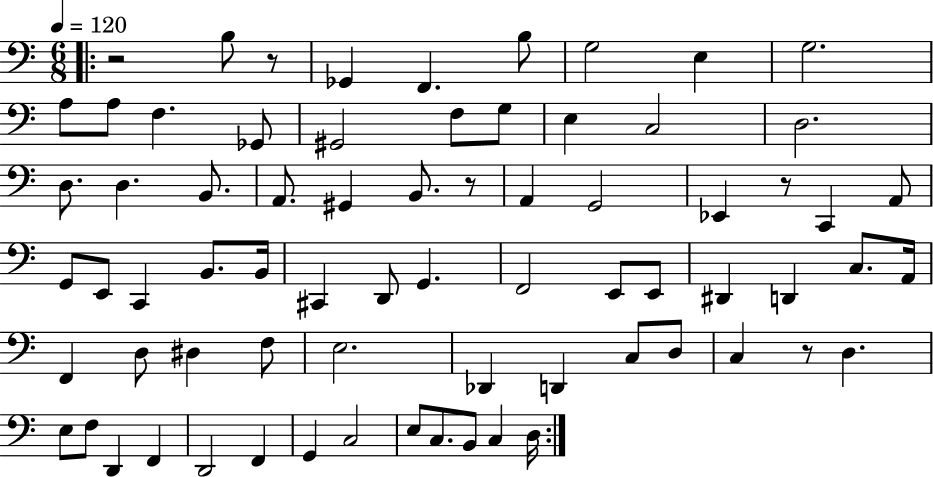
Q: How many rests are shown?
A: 5